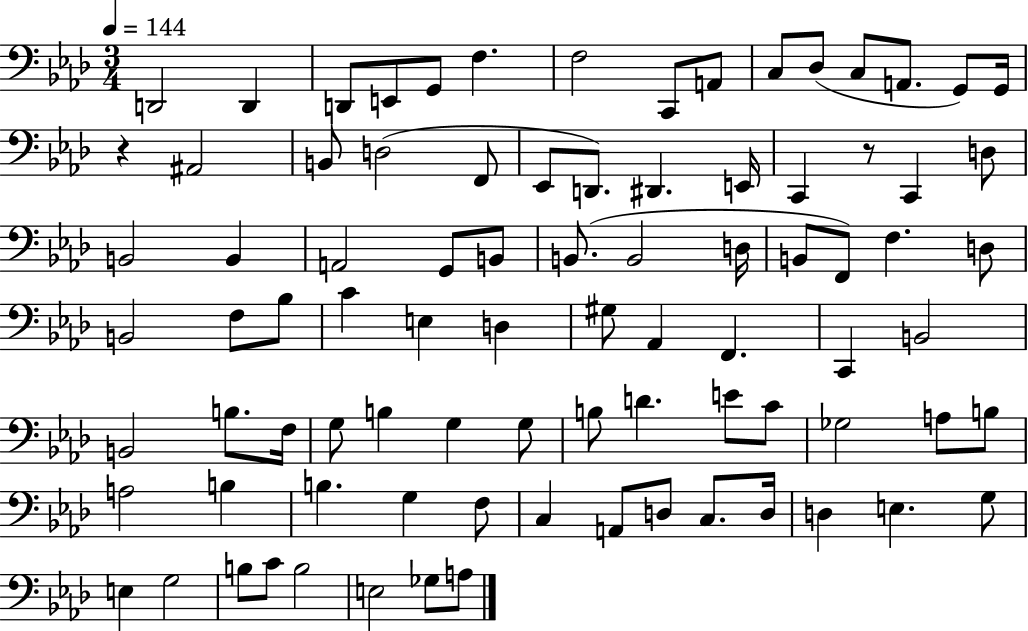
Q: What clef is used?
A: bass